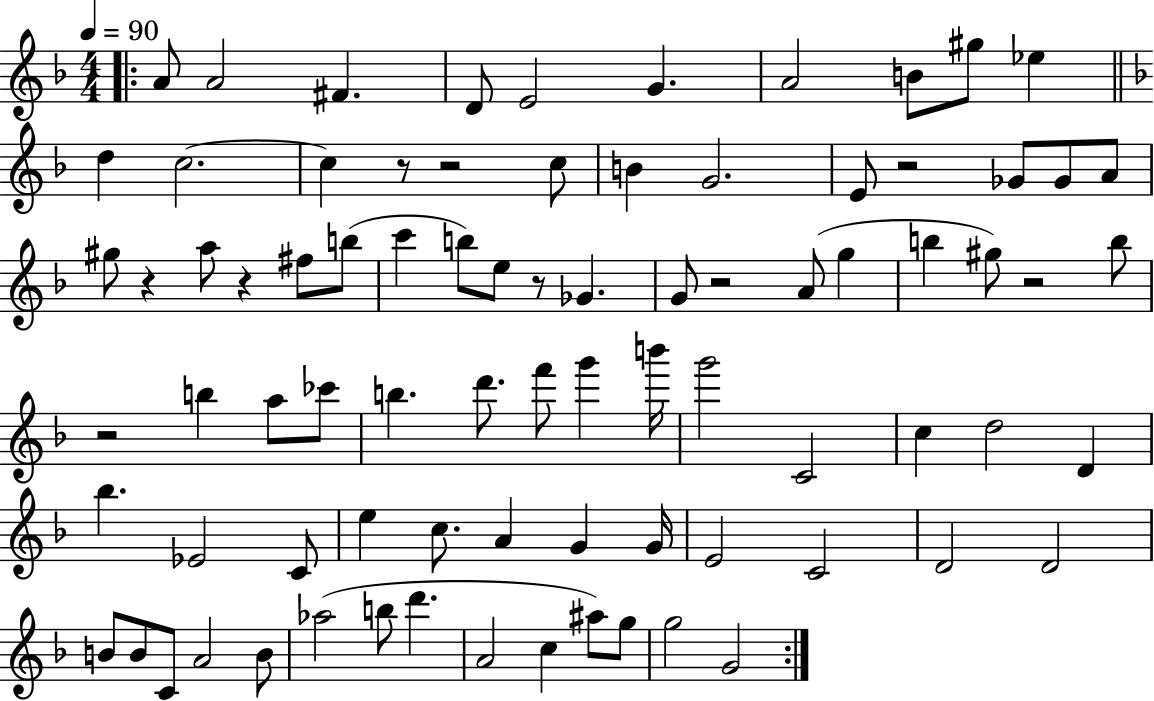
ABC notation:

X:1
T:
M:4/4
L:1/8
Q:1/4=90
K:F
|: A A4 ^F3 | D E4 G3 | A4 =B ^g _e2 ||
K:F
d2 c6- | c2 z z4 c | =B2 G6 | E z4 _G _G A |
^g z2 a z2 ^f (=b | c'2 =b) e z _G3 | G z4 (A g2 | =b2 ^g) z4 =b |
z4 =b2 a _c' | =b3 d'3/2 f' g'2 =b'/2 | g'4 C4 | c2 d4 D2 |
b3 _E4 C | e2 c3/2 A2 G2 G/2 | E4 C4 | D4 D4 |
=B =B C A4 =B | (_a4 =b d'3 | A4 c2 ^a) g | g4 G4 :|